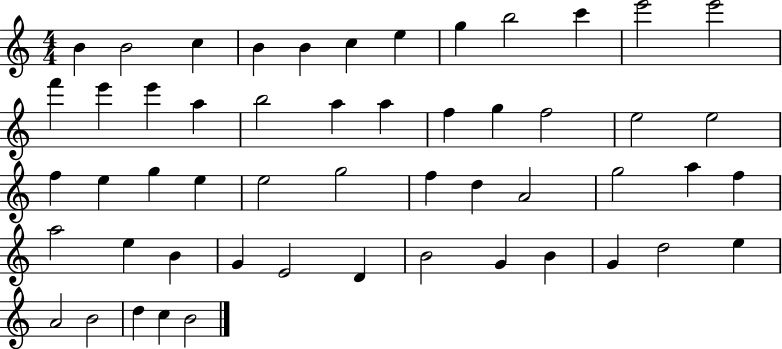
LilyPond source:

{
  \clef treble
  \numericTimeSignature
  \time 4/4
  \key c \major
  b'4 b'2 c''4 | b'4 b'4 c''4 e''4 | g''4 b''2 c'''4 | e'''2 e'''2 | \break f'''4 e'''4 e'''4 a''4 | b''2 a''4 a''4 | f''4 g''4 f''2 | e''2 e''2 | \break f''4 e''4 g''4 e''4 | e''2 g''2 | f''4 d''4 a'2 | g''2 a''4 f''4 | \break a''2 e''4 b'4 | g'4 e'2 d'4 | b'2 g'4 b'4 | g'4 d''2 e''4 | \break a'2 b'2 | d''4 c''4 b'2 | \bar "|."
}